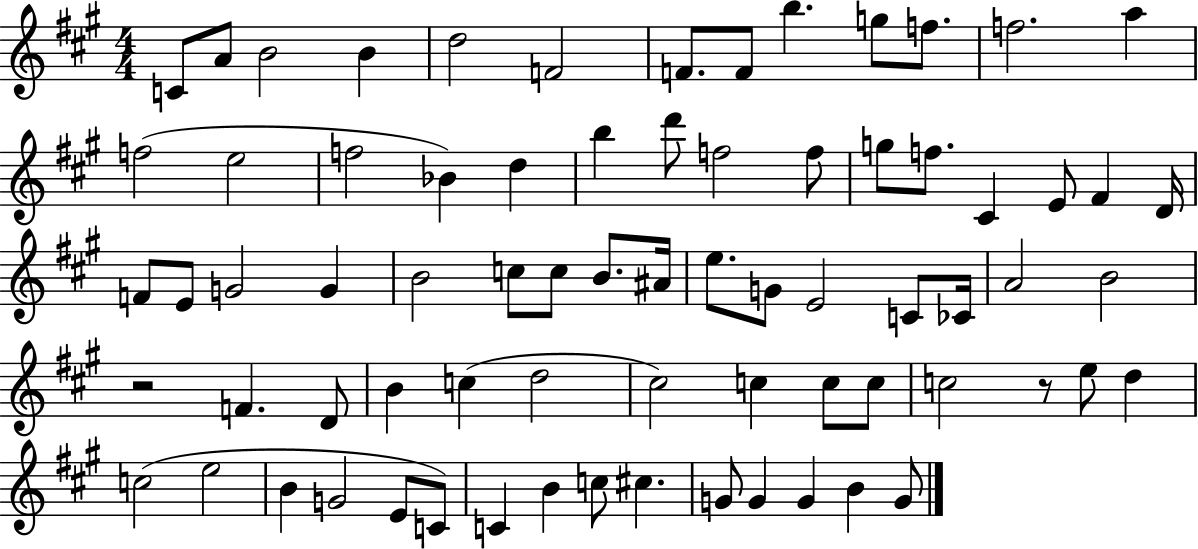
{
  \clef treble
  \numericTimeSignature
  \time 4/4
  \key a \major
  c'8 a'8 b'2 b'4 | d''2 f'2 | f'8. f'8 b''4. g''8 f''8. | f''2. a''4 | \break f''2( e''2 | f''2 bes'4) d''4 | b''4 d'''8 f''2 f''8 | g''8 f''8. cis'4 e'8 fis'4 d'16 | \break f'8 e'8 g'2 g'4 | b'2 c''8 c''8 b'8. ais'16 | e''8. g'8 e'2 c'8 ces'16 | a'2 b'2 | \break r2 f'4. d'8 | b'4 c''4( d''2 | cis''2) c''4 c''8 c''8 | c''2 r8 e''8 d''4 | \break c''2( e''2 | b'4 g'2 e'8 c'8) | c'4 b'4 c''8 cis''4. | g'8 g'4 g'4 b'4 g'8 | \break \bar "|."
}